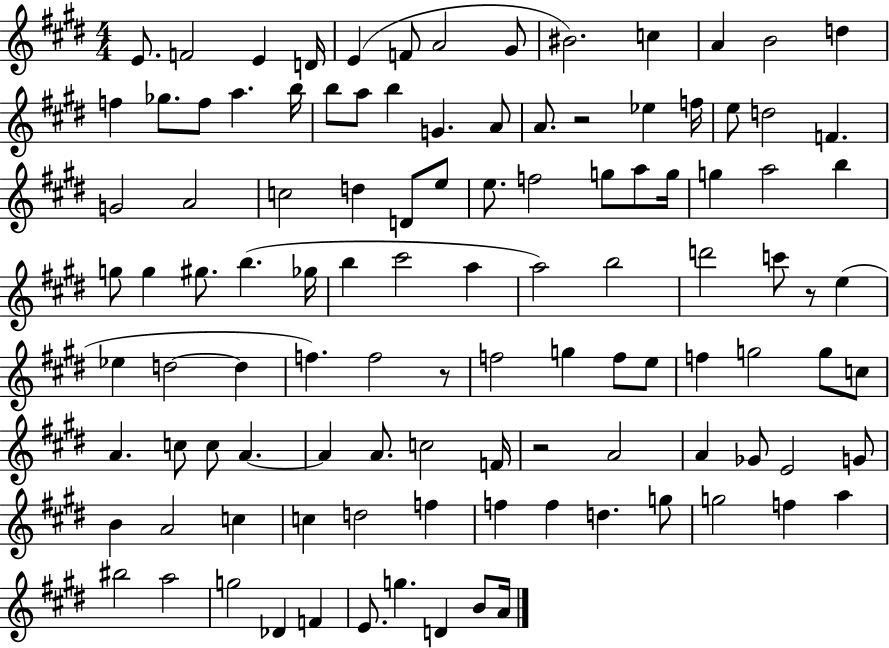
E4/e. F4/h E4/q D4/s E4/q F4/e A4/h G#4/e B#4/h. C5/q A4/q B4/h D5/q F5/q Gb5/e. F5/e A5/q. B5/s B5/e A5/e B5/q G4/q. A4/e A4/e. R/h Eb5/q F5/s E5/e D5/h F4/q. G4/h A4/h C5/h D5/q D4/e E5/e E5/e. F5/h G5/e A5/e G5/s G5/q A5/h B5/q G5/e G5/q G#5/e. B5/q. Gb5/s B5/q C#6/h A5/q A5/h B5/h D6/h C6/e R/e E5/q Eb5/q D5/h D5/q F5/q. F5/h R/e F5/h G5/q F5/e E5/e F5/q G5/h G5/e C5/e A4/q. C5/e C5/e A4/q. A4/q A4/e. C5/h F4/s R/h A4/h A4/q Gb4/e E4/h G4/e B4/q A4/h C5/q C5/q D5/h F5/q F5/q F5/q D5/q. G5/e G5/h F5/q A5/q B#5/h A5/h G5/h Db4/q F4/q E4/e. G5/q. D4/q B4/e A4/s